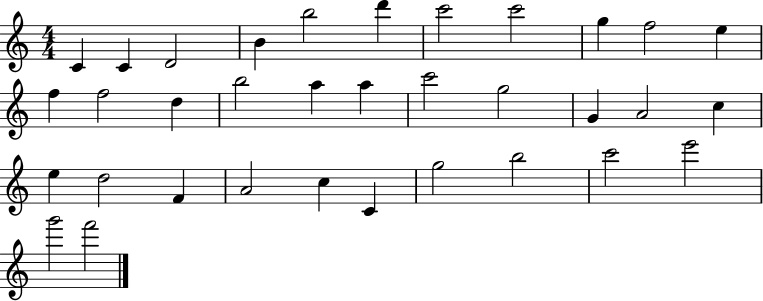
C4/q C4/q D4/h B4/q B5/h D6/q C6/h C6/h G5/q F5/h E5/q F5/q F5/h D5/q B5/h A5/q A5/q C6/h G5/h G4/q A4/h C5/q E5/q D5/h F4/q A4/h C5/q C4/q G5/h B5/h C6/h E6/h G6/h F6/h